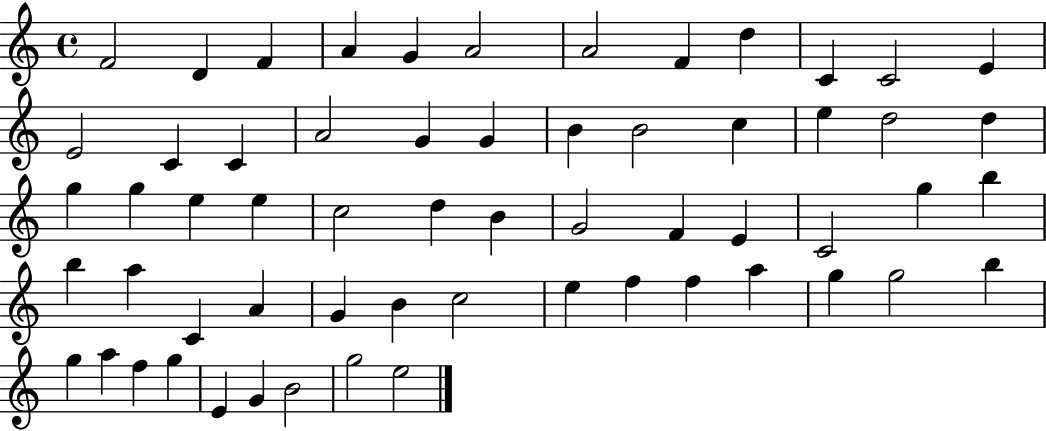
{
  \clef treble
  \time 4/4
  \defaultTimeSignature
  \key c \major
  f'2 d'4 f'4 | a'4 g'4 a'2 | a'2 f'4 d''4 | c'4 c'2 e'4 | \break e'2 c'4 c'4 | a'2 g'4 g'4 | b'4 b'2 c''4 | e''4 d''2 d''4 | \break g''4 g''4 e''4 e''4 | c''2 d''4 b'4 | g'2 f'4 e'4 | c'2 g''4 b''4 | \break b''4 a''4 c'4 a'4 | g'4 b'4 c''2 | e''4 f''4 f''4 a''4 | g''4 g''2 b''4 | \break g''4 a''4 f''4 g''4 | e'4 g'4 b'2 | g''2 e''2 | \bar "|."
}